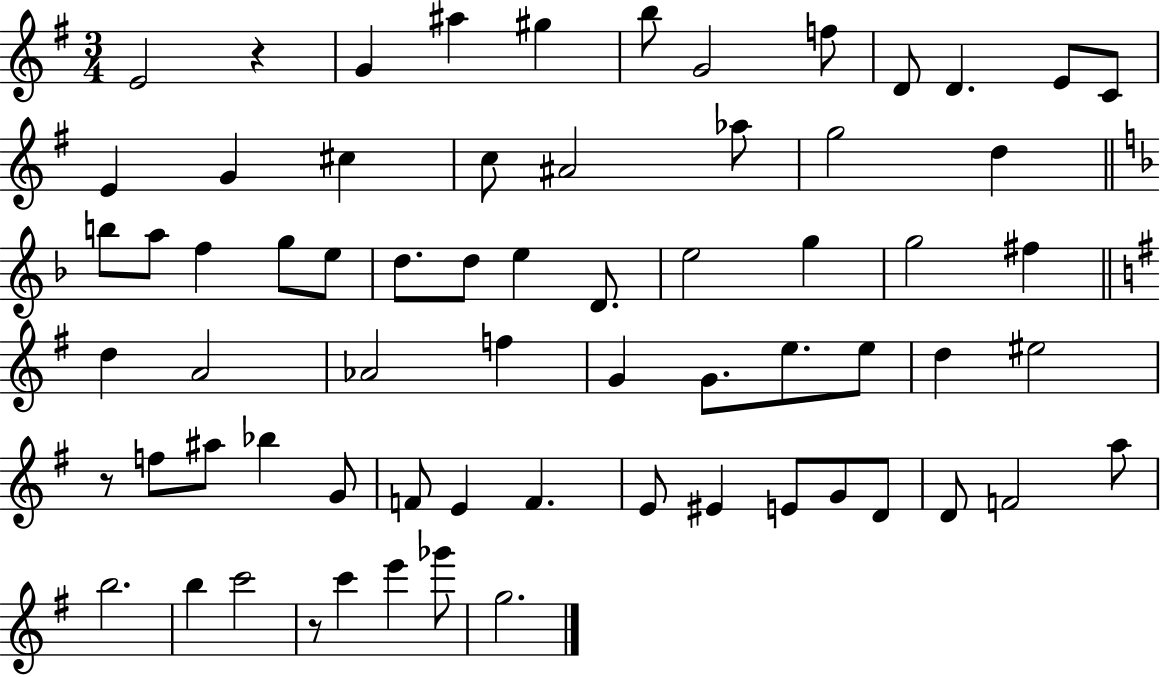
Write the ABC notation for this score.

X:1
T:
M:3/4
L:1/8
K:G
E4 z2 | G2 ^a2 ^g2 | b G4 =f | D D3 E C |
E2 G2 ^c2 | c ^A4 _a | g4 d2 ||
K:F
=b a f2 g e | d3/2 d e2 D3/2 | e4 g2 | g4 ^f2 ||
K:Em
d2 A4 | _A4 =f2 | G2 G3/2 e3/2 e | d2 ^e4 |
z =f ^a _b2 G | =F E2 =F3 | E ^E2 =E G D | D =F4 a |
b6 | b2 c'4 | z c'2 e'2 _g' | g6 |]